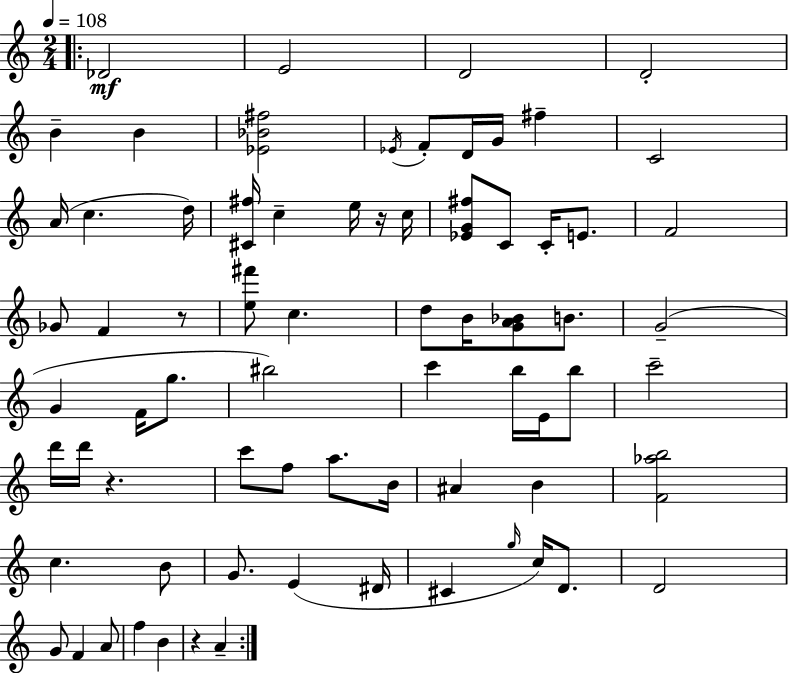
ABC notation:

X:1
T:
M:2/4
L:1/8
Q:1/4=108
K:Am
|: !mf!_D4 | E4 | D4 | .D4 |
!tenuto!B2 B2 | [_E_B^f]4 | {/_E/2} .F D/2 G/2 !tenuto!^f2 | C4 |
(A/2 c3 d/2) | [^C^f]/2 !tenuto!=c2 e/2 z/2 =c/2 | [_EG^f] C .C/2 =E3/2 | F4 |
_G F2 z | [e^f'] c3 | d B/2 [GA_B] =B3/2 | (!tenuto!G4 |
G2 F/2 g3/2 | ^b4) | c'2 b/2 E/2 b | !tenuto!c'4 |
d'/2 d'/2 z3 | c' f a3/2 B/2 | ^A2 B2 | [F_ab]4 |
c3 B | G3/2 (E2 ^D/2 | ^C2 {g/2} =c/2) D3/2 | D4 |
G F2 A | f2 B2 | z2 !tenuto!A2 :|